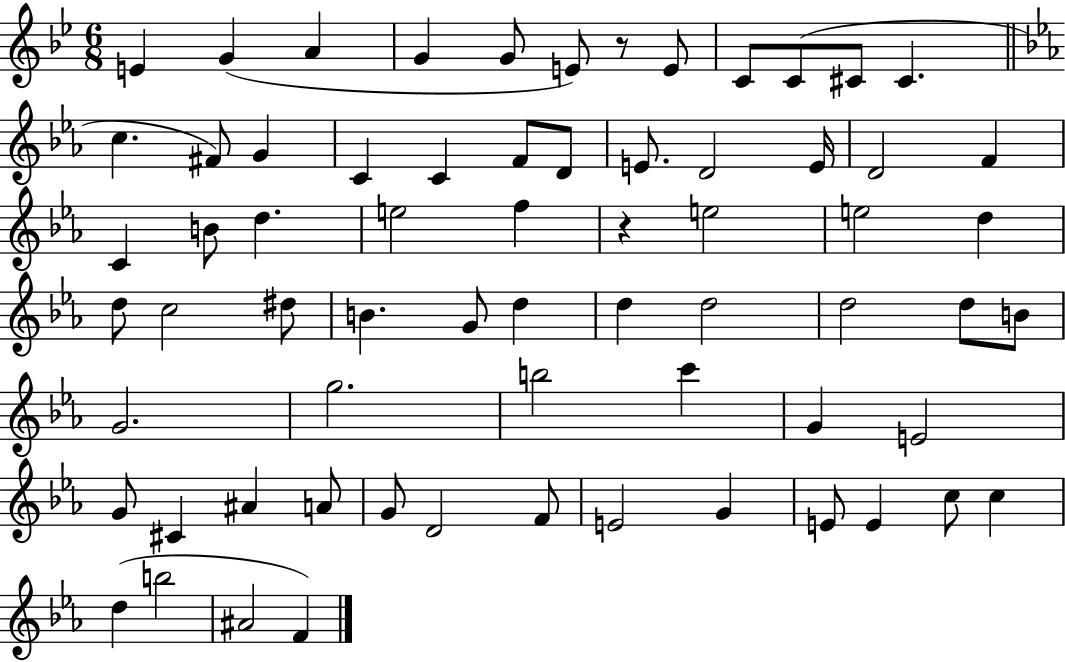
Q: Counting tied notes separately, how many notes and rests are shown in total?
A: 67